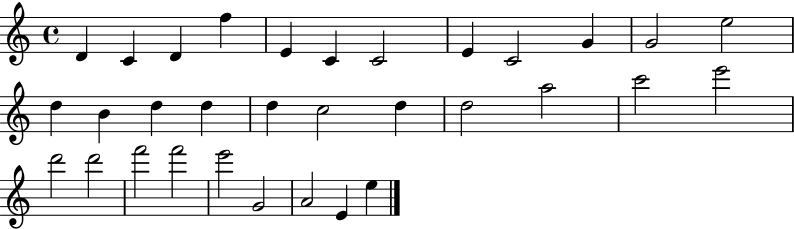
{
  \clef treble
  \time 4/4
  \defaultTimeSignature
  \key c \major
  d'4 c'4 d'4 f''4 | e'4 c'4 c'2 | e'4 c'2 g'4 | g'2 e''2 | \break d''4 b'4 d''4 d''4 | d''4 c''2 d''4 | d''2 a''2 | c'''2 e'''2 | \break d'''2 d'''2 | f'''2 f'''2 | e'''2 g'2 | a'2 e'4 e''4 | \break \bar "|."
}